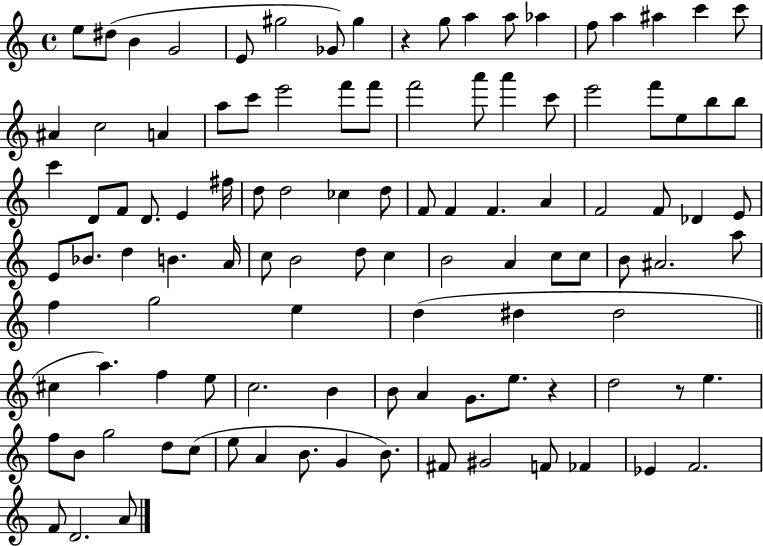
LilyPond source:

{
  \clef treble
  \time 4/4
  \defaultTimeSignature
  \key c \major
  e''8 dis''8( b'4 g'2 | e'8 gis''2 ges'8) gis''4 | r4 g''8 a''4 a''8 aes''4 | f''8 a''4 ais''4 c'''4 c'''8 | \break ais'4 c''2 a'4 | a''8 c'''8 e'''2 f'''8 f'''8 | f'''2 a'''8 a'''4 c'''8 | e'''2 f'''8 e''8 b''8 b''8 | \break c'''4 d'8 f'8 d'8. e'4 fis''16 | d''8 d''2 ces''4 d''8 | f'8 f'4 f'4. a'4 | f'2 f'8 des'4 e'8 | \break e'8 bes'8. d''4 b'4. a'16 | c''8 b'2 d''8 c''4 | b'2 a'4 c''8 c''8 | b'8 ais'2. a''8 | \break f''4 g''2 e''4 | d''4( dis''4 dis''2 | \bar "||" \break \key c \major cis''4 a''4.) f''4 e''8 | c''2. b'4 | b'8 a'4 g'8. e''8. r4 | d''2 r8 e''4. | \break f''8 b'8 g''2 d''8 c''8( | e''8 a'4 b'8. g'4 b'8.) | fis'8 gis'2 f'8 fes'4 | ees'4 f'2. | \break f'8 d'2. a'8 | \bar "|."
}